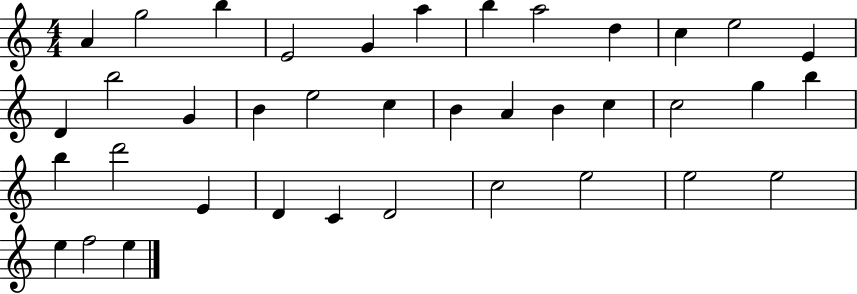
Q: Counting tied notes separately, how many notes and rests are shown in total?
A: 38